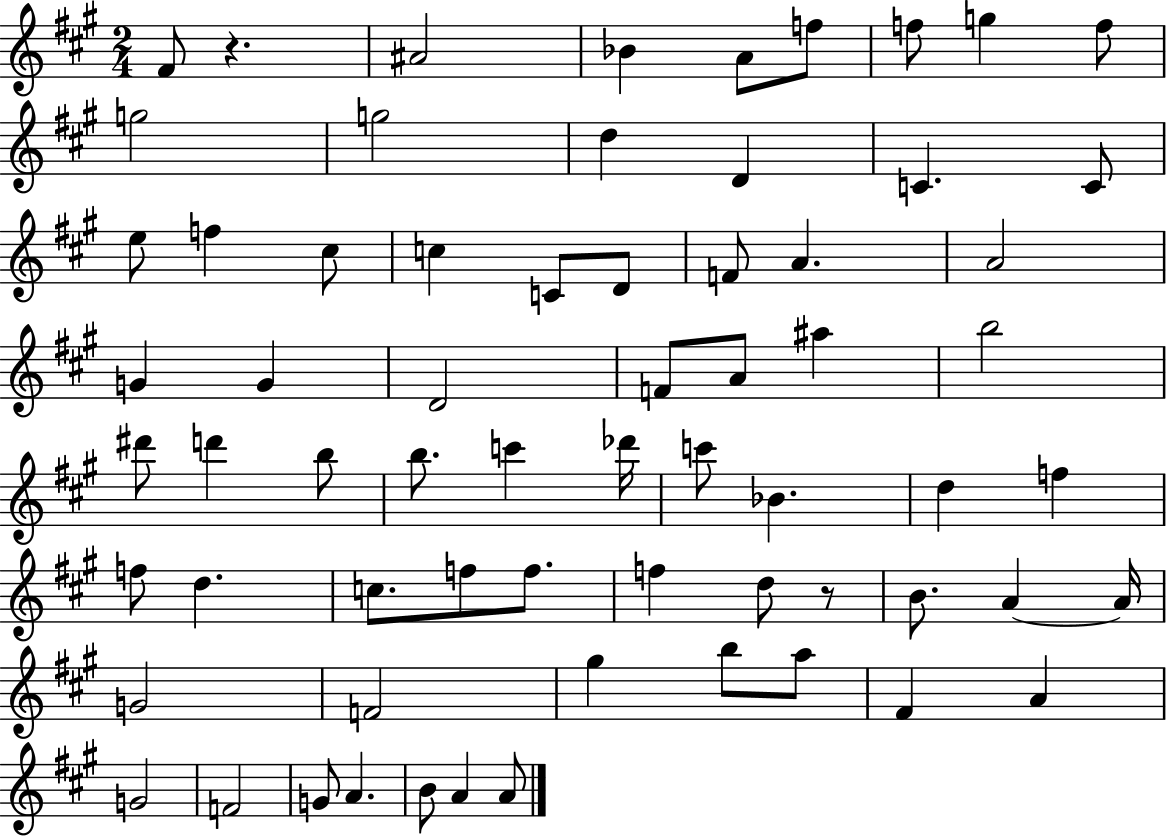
{
  \clef treble
  \numericTimeSignature
  \time 2/4
  \key a \major
  fis'8 r4. | ais'2 | bes'4 a'8 f''8 | f''8 g''4 f''8 | \break g''2 | g''2 | d''4 d'4 | c'4. c'8 | \break e''8 f''4 cis''8 | c''4 c'8 d'8 | f'8 a'4. | a'2 | \break g'4 g'4 | d'2 | f'8 a'8 ais''4 | b''2 | \break dis'''8 d'''4 b''8 | b''8. c'''4 des'''16 | c'''8 bes'4. | d''4 f''4 | \break f''8 d''4. | c''8. f''8 f''8. | f''4 d''8 r8 | b'8. a'4~ a'16 | \break g'2 | f'2 | gis''4 b''8 a''8 | fis'4 a'4 | \break g'2 | f'2 | g'8 a'4. | b'8 a'4 a'8 | \break \bar "|."
}